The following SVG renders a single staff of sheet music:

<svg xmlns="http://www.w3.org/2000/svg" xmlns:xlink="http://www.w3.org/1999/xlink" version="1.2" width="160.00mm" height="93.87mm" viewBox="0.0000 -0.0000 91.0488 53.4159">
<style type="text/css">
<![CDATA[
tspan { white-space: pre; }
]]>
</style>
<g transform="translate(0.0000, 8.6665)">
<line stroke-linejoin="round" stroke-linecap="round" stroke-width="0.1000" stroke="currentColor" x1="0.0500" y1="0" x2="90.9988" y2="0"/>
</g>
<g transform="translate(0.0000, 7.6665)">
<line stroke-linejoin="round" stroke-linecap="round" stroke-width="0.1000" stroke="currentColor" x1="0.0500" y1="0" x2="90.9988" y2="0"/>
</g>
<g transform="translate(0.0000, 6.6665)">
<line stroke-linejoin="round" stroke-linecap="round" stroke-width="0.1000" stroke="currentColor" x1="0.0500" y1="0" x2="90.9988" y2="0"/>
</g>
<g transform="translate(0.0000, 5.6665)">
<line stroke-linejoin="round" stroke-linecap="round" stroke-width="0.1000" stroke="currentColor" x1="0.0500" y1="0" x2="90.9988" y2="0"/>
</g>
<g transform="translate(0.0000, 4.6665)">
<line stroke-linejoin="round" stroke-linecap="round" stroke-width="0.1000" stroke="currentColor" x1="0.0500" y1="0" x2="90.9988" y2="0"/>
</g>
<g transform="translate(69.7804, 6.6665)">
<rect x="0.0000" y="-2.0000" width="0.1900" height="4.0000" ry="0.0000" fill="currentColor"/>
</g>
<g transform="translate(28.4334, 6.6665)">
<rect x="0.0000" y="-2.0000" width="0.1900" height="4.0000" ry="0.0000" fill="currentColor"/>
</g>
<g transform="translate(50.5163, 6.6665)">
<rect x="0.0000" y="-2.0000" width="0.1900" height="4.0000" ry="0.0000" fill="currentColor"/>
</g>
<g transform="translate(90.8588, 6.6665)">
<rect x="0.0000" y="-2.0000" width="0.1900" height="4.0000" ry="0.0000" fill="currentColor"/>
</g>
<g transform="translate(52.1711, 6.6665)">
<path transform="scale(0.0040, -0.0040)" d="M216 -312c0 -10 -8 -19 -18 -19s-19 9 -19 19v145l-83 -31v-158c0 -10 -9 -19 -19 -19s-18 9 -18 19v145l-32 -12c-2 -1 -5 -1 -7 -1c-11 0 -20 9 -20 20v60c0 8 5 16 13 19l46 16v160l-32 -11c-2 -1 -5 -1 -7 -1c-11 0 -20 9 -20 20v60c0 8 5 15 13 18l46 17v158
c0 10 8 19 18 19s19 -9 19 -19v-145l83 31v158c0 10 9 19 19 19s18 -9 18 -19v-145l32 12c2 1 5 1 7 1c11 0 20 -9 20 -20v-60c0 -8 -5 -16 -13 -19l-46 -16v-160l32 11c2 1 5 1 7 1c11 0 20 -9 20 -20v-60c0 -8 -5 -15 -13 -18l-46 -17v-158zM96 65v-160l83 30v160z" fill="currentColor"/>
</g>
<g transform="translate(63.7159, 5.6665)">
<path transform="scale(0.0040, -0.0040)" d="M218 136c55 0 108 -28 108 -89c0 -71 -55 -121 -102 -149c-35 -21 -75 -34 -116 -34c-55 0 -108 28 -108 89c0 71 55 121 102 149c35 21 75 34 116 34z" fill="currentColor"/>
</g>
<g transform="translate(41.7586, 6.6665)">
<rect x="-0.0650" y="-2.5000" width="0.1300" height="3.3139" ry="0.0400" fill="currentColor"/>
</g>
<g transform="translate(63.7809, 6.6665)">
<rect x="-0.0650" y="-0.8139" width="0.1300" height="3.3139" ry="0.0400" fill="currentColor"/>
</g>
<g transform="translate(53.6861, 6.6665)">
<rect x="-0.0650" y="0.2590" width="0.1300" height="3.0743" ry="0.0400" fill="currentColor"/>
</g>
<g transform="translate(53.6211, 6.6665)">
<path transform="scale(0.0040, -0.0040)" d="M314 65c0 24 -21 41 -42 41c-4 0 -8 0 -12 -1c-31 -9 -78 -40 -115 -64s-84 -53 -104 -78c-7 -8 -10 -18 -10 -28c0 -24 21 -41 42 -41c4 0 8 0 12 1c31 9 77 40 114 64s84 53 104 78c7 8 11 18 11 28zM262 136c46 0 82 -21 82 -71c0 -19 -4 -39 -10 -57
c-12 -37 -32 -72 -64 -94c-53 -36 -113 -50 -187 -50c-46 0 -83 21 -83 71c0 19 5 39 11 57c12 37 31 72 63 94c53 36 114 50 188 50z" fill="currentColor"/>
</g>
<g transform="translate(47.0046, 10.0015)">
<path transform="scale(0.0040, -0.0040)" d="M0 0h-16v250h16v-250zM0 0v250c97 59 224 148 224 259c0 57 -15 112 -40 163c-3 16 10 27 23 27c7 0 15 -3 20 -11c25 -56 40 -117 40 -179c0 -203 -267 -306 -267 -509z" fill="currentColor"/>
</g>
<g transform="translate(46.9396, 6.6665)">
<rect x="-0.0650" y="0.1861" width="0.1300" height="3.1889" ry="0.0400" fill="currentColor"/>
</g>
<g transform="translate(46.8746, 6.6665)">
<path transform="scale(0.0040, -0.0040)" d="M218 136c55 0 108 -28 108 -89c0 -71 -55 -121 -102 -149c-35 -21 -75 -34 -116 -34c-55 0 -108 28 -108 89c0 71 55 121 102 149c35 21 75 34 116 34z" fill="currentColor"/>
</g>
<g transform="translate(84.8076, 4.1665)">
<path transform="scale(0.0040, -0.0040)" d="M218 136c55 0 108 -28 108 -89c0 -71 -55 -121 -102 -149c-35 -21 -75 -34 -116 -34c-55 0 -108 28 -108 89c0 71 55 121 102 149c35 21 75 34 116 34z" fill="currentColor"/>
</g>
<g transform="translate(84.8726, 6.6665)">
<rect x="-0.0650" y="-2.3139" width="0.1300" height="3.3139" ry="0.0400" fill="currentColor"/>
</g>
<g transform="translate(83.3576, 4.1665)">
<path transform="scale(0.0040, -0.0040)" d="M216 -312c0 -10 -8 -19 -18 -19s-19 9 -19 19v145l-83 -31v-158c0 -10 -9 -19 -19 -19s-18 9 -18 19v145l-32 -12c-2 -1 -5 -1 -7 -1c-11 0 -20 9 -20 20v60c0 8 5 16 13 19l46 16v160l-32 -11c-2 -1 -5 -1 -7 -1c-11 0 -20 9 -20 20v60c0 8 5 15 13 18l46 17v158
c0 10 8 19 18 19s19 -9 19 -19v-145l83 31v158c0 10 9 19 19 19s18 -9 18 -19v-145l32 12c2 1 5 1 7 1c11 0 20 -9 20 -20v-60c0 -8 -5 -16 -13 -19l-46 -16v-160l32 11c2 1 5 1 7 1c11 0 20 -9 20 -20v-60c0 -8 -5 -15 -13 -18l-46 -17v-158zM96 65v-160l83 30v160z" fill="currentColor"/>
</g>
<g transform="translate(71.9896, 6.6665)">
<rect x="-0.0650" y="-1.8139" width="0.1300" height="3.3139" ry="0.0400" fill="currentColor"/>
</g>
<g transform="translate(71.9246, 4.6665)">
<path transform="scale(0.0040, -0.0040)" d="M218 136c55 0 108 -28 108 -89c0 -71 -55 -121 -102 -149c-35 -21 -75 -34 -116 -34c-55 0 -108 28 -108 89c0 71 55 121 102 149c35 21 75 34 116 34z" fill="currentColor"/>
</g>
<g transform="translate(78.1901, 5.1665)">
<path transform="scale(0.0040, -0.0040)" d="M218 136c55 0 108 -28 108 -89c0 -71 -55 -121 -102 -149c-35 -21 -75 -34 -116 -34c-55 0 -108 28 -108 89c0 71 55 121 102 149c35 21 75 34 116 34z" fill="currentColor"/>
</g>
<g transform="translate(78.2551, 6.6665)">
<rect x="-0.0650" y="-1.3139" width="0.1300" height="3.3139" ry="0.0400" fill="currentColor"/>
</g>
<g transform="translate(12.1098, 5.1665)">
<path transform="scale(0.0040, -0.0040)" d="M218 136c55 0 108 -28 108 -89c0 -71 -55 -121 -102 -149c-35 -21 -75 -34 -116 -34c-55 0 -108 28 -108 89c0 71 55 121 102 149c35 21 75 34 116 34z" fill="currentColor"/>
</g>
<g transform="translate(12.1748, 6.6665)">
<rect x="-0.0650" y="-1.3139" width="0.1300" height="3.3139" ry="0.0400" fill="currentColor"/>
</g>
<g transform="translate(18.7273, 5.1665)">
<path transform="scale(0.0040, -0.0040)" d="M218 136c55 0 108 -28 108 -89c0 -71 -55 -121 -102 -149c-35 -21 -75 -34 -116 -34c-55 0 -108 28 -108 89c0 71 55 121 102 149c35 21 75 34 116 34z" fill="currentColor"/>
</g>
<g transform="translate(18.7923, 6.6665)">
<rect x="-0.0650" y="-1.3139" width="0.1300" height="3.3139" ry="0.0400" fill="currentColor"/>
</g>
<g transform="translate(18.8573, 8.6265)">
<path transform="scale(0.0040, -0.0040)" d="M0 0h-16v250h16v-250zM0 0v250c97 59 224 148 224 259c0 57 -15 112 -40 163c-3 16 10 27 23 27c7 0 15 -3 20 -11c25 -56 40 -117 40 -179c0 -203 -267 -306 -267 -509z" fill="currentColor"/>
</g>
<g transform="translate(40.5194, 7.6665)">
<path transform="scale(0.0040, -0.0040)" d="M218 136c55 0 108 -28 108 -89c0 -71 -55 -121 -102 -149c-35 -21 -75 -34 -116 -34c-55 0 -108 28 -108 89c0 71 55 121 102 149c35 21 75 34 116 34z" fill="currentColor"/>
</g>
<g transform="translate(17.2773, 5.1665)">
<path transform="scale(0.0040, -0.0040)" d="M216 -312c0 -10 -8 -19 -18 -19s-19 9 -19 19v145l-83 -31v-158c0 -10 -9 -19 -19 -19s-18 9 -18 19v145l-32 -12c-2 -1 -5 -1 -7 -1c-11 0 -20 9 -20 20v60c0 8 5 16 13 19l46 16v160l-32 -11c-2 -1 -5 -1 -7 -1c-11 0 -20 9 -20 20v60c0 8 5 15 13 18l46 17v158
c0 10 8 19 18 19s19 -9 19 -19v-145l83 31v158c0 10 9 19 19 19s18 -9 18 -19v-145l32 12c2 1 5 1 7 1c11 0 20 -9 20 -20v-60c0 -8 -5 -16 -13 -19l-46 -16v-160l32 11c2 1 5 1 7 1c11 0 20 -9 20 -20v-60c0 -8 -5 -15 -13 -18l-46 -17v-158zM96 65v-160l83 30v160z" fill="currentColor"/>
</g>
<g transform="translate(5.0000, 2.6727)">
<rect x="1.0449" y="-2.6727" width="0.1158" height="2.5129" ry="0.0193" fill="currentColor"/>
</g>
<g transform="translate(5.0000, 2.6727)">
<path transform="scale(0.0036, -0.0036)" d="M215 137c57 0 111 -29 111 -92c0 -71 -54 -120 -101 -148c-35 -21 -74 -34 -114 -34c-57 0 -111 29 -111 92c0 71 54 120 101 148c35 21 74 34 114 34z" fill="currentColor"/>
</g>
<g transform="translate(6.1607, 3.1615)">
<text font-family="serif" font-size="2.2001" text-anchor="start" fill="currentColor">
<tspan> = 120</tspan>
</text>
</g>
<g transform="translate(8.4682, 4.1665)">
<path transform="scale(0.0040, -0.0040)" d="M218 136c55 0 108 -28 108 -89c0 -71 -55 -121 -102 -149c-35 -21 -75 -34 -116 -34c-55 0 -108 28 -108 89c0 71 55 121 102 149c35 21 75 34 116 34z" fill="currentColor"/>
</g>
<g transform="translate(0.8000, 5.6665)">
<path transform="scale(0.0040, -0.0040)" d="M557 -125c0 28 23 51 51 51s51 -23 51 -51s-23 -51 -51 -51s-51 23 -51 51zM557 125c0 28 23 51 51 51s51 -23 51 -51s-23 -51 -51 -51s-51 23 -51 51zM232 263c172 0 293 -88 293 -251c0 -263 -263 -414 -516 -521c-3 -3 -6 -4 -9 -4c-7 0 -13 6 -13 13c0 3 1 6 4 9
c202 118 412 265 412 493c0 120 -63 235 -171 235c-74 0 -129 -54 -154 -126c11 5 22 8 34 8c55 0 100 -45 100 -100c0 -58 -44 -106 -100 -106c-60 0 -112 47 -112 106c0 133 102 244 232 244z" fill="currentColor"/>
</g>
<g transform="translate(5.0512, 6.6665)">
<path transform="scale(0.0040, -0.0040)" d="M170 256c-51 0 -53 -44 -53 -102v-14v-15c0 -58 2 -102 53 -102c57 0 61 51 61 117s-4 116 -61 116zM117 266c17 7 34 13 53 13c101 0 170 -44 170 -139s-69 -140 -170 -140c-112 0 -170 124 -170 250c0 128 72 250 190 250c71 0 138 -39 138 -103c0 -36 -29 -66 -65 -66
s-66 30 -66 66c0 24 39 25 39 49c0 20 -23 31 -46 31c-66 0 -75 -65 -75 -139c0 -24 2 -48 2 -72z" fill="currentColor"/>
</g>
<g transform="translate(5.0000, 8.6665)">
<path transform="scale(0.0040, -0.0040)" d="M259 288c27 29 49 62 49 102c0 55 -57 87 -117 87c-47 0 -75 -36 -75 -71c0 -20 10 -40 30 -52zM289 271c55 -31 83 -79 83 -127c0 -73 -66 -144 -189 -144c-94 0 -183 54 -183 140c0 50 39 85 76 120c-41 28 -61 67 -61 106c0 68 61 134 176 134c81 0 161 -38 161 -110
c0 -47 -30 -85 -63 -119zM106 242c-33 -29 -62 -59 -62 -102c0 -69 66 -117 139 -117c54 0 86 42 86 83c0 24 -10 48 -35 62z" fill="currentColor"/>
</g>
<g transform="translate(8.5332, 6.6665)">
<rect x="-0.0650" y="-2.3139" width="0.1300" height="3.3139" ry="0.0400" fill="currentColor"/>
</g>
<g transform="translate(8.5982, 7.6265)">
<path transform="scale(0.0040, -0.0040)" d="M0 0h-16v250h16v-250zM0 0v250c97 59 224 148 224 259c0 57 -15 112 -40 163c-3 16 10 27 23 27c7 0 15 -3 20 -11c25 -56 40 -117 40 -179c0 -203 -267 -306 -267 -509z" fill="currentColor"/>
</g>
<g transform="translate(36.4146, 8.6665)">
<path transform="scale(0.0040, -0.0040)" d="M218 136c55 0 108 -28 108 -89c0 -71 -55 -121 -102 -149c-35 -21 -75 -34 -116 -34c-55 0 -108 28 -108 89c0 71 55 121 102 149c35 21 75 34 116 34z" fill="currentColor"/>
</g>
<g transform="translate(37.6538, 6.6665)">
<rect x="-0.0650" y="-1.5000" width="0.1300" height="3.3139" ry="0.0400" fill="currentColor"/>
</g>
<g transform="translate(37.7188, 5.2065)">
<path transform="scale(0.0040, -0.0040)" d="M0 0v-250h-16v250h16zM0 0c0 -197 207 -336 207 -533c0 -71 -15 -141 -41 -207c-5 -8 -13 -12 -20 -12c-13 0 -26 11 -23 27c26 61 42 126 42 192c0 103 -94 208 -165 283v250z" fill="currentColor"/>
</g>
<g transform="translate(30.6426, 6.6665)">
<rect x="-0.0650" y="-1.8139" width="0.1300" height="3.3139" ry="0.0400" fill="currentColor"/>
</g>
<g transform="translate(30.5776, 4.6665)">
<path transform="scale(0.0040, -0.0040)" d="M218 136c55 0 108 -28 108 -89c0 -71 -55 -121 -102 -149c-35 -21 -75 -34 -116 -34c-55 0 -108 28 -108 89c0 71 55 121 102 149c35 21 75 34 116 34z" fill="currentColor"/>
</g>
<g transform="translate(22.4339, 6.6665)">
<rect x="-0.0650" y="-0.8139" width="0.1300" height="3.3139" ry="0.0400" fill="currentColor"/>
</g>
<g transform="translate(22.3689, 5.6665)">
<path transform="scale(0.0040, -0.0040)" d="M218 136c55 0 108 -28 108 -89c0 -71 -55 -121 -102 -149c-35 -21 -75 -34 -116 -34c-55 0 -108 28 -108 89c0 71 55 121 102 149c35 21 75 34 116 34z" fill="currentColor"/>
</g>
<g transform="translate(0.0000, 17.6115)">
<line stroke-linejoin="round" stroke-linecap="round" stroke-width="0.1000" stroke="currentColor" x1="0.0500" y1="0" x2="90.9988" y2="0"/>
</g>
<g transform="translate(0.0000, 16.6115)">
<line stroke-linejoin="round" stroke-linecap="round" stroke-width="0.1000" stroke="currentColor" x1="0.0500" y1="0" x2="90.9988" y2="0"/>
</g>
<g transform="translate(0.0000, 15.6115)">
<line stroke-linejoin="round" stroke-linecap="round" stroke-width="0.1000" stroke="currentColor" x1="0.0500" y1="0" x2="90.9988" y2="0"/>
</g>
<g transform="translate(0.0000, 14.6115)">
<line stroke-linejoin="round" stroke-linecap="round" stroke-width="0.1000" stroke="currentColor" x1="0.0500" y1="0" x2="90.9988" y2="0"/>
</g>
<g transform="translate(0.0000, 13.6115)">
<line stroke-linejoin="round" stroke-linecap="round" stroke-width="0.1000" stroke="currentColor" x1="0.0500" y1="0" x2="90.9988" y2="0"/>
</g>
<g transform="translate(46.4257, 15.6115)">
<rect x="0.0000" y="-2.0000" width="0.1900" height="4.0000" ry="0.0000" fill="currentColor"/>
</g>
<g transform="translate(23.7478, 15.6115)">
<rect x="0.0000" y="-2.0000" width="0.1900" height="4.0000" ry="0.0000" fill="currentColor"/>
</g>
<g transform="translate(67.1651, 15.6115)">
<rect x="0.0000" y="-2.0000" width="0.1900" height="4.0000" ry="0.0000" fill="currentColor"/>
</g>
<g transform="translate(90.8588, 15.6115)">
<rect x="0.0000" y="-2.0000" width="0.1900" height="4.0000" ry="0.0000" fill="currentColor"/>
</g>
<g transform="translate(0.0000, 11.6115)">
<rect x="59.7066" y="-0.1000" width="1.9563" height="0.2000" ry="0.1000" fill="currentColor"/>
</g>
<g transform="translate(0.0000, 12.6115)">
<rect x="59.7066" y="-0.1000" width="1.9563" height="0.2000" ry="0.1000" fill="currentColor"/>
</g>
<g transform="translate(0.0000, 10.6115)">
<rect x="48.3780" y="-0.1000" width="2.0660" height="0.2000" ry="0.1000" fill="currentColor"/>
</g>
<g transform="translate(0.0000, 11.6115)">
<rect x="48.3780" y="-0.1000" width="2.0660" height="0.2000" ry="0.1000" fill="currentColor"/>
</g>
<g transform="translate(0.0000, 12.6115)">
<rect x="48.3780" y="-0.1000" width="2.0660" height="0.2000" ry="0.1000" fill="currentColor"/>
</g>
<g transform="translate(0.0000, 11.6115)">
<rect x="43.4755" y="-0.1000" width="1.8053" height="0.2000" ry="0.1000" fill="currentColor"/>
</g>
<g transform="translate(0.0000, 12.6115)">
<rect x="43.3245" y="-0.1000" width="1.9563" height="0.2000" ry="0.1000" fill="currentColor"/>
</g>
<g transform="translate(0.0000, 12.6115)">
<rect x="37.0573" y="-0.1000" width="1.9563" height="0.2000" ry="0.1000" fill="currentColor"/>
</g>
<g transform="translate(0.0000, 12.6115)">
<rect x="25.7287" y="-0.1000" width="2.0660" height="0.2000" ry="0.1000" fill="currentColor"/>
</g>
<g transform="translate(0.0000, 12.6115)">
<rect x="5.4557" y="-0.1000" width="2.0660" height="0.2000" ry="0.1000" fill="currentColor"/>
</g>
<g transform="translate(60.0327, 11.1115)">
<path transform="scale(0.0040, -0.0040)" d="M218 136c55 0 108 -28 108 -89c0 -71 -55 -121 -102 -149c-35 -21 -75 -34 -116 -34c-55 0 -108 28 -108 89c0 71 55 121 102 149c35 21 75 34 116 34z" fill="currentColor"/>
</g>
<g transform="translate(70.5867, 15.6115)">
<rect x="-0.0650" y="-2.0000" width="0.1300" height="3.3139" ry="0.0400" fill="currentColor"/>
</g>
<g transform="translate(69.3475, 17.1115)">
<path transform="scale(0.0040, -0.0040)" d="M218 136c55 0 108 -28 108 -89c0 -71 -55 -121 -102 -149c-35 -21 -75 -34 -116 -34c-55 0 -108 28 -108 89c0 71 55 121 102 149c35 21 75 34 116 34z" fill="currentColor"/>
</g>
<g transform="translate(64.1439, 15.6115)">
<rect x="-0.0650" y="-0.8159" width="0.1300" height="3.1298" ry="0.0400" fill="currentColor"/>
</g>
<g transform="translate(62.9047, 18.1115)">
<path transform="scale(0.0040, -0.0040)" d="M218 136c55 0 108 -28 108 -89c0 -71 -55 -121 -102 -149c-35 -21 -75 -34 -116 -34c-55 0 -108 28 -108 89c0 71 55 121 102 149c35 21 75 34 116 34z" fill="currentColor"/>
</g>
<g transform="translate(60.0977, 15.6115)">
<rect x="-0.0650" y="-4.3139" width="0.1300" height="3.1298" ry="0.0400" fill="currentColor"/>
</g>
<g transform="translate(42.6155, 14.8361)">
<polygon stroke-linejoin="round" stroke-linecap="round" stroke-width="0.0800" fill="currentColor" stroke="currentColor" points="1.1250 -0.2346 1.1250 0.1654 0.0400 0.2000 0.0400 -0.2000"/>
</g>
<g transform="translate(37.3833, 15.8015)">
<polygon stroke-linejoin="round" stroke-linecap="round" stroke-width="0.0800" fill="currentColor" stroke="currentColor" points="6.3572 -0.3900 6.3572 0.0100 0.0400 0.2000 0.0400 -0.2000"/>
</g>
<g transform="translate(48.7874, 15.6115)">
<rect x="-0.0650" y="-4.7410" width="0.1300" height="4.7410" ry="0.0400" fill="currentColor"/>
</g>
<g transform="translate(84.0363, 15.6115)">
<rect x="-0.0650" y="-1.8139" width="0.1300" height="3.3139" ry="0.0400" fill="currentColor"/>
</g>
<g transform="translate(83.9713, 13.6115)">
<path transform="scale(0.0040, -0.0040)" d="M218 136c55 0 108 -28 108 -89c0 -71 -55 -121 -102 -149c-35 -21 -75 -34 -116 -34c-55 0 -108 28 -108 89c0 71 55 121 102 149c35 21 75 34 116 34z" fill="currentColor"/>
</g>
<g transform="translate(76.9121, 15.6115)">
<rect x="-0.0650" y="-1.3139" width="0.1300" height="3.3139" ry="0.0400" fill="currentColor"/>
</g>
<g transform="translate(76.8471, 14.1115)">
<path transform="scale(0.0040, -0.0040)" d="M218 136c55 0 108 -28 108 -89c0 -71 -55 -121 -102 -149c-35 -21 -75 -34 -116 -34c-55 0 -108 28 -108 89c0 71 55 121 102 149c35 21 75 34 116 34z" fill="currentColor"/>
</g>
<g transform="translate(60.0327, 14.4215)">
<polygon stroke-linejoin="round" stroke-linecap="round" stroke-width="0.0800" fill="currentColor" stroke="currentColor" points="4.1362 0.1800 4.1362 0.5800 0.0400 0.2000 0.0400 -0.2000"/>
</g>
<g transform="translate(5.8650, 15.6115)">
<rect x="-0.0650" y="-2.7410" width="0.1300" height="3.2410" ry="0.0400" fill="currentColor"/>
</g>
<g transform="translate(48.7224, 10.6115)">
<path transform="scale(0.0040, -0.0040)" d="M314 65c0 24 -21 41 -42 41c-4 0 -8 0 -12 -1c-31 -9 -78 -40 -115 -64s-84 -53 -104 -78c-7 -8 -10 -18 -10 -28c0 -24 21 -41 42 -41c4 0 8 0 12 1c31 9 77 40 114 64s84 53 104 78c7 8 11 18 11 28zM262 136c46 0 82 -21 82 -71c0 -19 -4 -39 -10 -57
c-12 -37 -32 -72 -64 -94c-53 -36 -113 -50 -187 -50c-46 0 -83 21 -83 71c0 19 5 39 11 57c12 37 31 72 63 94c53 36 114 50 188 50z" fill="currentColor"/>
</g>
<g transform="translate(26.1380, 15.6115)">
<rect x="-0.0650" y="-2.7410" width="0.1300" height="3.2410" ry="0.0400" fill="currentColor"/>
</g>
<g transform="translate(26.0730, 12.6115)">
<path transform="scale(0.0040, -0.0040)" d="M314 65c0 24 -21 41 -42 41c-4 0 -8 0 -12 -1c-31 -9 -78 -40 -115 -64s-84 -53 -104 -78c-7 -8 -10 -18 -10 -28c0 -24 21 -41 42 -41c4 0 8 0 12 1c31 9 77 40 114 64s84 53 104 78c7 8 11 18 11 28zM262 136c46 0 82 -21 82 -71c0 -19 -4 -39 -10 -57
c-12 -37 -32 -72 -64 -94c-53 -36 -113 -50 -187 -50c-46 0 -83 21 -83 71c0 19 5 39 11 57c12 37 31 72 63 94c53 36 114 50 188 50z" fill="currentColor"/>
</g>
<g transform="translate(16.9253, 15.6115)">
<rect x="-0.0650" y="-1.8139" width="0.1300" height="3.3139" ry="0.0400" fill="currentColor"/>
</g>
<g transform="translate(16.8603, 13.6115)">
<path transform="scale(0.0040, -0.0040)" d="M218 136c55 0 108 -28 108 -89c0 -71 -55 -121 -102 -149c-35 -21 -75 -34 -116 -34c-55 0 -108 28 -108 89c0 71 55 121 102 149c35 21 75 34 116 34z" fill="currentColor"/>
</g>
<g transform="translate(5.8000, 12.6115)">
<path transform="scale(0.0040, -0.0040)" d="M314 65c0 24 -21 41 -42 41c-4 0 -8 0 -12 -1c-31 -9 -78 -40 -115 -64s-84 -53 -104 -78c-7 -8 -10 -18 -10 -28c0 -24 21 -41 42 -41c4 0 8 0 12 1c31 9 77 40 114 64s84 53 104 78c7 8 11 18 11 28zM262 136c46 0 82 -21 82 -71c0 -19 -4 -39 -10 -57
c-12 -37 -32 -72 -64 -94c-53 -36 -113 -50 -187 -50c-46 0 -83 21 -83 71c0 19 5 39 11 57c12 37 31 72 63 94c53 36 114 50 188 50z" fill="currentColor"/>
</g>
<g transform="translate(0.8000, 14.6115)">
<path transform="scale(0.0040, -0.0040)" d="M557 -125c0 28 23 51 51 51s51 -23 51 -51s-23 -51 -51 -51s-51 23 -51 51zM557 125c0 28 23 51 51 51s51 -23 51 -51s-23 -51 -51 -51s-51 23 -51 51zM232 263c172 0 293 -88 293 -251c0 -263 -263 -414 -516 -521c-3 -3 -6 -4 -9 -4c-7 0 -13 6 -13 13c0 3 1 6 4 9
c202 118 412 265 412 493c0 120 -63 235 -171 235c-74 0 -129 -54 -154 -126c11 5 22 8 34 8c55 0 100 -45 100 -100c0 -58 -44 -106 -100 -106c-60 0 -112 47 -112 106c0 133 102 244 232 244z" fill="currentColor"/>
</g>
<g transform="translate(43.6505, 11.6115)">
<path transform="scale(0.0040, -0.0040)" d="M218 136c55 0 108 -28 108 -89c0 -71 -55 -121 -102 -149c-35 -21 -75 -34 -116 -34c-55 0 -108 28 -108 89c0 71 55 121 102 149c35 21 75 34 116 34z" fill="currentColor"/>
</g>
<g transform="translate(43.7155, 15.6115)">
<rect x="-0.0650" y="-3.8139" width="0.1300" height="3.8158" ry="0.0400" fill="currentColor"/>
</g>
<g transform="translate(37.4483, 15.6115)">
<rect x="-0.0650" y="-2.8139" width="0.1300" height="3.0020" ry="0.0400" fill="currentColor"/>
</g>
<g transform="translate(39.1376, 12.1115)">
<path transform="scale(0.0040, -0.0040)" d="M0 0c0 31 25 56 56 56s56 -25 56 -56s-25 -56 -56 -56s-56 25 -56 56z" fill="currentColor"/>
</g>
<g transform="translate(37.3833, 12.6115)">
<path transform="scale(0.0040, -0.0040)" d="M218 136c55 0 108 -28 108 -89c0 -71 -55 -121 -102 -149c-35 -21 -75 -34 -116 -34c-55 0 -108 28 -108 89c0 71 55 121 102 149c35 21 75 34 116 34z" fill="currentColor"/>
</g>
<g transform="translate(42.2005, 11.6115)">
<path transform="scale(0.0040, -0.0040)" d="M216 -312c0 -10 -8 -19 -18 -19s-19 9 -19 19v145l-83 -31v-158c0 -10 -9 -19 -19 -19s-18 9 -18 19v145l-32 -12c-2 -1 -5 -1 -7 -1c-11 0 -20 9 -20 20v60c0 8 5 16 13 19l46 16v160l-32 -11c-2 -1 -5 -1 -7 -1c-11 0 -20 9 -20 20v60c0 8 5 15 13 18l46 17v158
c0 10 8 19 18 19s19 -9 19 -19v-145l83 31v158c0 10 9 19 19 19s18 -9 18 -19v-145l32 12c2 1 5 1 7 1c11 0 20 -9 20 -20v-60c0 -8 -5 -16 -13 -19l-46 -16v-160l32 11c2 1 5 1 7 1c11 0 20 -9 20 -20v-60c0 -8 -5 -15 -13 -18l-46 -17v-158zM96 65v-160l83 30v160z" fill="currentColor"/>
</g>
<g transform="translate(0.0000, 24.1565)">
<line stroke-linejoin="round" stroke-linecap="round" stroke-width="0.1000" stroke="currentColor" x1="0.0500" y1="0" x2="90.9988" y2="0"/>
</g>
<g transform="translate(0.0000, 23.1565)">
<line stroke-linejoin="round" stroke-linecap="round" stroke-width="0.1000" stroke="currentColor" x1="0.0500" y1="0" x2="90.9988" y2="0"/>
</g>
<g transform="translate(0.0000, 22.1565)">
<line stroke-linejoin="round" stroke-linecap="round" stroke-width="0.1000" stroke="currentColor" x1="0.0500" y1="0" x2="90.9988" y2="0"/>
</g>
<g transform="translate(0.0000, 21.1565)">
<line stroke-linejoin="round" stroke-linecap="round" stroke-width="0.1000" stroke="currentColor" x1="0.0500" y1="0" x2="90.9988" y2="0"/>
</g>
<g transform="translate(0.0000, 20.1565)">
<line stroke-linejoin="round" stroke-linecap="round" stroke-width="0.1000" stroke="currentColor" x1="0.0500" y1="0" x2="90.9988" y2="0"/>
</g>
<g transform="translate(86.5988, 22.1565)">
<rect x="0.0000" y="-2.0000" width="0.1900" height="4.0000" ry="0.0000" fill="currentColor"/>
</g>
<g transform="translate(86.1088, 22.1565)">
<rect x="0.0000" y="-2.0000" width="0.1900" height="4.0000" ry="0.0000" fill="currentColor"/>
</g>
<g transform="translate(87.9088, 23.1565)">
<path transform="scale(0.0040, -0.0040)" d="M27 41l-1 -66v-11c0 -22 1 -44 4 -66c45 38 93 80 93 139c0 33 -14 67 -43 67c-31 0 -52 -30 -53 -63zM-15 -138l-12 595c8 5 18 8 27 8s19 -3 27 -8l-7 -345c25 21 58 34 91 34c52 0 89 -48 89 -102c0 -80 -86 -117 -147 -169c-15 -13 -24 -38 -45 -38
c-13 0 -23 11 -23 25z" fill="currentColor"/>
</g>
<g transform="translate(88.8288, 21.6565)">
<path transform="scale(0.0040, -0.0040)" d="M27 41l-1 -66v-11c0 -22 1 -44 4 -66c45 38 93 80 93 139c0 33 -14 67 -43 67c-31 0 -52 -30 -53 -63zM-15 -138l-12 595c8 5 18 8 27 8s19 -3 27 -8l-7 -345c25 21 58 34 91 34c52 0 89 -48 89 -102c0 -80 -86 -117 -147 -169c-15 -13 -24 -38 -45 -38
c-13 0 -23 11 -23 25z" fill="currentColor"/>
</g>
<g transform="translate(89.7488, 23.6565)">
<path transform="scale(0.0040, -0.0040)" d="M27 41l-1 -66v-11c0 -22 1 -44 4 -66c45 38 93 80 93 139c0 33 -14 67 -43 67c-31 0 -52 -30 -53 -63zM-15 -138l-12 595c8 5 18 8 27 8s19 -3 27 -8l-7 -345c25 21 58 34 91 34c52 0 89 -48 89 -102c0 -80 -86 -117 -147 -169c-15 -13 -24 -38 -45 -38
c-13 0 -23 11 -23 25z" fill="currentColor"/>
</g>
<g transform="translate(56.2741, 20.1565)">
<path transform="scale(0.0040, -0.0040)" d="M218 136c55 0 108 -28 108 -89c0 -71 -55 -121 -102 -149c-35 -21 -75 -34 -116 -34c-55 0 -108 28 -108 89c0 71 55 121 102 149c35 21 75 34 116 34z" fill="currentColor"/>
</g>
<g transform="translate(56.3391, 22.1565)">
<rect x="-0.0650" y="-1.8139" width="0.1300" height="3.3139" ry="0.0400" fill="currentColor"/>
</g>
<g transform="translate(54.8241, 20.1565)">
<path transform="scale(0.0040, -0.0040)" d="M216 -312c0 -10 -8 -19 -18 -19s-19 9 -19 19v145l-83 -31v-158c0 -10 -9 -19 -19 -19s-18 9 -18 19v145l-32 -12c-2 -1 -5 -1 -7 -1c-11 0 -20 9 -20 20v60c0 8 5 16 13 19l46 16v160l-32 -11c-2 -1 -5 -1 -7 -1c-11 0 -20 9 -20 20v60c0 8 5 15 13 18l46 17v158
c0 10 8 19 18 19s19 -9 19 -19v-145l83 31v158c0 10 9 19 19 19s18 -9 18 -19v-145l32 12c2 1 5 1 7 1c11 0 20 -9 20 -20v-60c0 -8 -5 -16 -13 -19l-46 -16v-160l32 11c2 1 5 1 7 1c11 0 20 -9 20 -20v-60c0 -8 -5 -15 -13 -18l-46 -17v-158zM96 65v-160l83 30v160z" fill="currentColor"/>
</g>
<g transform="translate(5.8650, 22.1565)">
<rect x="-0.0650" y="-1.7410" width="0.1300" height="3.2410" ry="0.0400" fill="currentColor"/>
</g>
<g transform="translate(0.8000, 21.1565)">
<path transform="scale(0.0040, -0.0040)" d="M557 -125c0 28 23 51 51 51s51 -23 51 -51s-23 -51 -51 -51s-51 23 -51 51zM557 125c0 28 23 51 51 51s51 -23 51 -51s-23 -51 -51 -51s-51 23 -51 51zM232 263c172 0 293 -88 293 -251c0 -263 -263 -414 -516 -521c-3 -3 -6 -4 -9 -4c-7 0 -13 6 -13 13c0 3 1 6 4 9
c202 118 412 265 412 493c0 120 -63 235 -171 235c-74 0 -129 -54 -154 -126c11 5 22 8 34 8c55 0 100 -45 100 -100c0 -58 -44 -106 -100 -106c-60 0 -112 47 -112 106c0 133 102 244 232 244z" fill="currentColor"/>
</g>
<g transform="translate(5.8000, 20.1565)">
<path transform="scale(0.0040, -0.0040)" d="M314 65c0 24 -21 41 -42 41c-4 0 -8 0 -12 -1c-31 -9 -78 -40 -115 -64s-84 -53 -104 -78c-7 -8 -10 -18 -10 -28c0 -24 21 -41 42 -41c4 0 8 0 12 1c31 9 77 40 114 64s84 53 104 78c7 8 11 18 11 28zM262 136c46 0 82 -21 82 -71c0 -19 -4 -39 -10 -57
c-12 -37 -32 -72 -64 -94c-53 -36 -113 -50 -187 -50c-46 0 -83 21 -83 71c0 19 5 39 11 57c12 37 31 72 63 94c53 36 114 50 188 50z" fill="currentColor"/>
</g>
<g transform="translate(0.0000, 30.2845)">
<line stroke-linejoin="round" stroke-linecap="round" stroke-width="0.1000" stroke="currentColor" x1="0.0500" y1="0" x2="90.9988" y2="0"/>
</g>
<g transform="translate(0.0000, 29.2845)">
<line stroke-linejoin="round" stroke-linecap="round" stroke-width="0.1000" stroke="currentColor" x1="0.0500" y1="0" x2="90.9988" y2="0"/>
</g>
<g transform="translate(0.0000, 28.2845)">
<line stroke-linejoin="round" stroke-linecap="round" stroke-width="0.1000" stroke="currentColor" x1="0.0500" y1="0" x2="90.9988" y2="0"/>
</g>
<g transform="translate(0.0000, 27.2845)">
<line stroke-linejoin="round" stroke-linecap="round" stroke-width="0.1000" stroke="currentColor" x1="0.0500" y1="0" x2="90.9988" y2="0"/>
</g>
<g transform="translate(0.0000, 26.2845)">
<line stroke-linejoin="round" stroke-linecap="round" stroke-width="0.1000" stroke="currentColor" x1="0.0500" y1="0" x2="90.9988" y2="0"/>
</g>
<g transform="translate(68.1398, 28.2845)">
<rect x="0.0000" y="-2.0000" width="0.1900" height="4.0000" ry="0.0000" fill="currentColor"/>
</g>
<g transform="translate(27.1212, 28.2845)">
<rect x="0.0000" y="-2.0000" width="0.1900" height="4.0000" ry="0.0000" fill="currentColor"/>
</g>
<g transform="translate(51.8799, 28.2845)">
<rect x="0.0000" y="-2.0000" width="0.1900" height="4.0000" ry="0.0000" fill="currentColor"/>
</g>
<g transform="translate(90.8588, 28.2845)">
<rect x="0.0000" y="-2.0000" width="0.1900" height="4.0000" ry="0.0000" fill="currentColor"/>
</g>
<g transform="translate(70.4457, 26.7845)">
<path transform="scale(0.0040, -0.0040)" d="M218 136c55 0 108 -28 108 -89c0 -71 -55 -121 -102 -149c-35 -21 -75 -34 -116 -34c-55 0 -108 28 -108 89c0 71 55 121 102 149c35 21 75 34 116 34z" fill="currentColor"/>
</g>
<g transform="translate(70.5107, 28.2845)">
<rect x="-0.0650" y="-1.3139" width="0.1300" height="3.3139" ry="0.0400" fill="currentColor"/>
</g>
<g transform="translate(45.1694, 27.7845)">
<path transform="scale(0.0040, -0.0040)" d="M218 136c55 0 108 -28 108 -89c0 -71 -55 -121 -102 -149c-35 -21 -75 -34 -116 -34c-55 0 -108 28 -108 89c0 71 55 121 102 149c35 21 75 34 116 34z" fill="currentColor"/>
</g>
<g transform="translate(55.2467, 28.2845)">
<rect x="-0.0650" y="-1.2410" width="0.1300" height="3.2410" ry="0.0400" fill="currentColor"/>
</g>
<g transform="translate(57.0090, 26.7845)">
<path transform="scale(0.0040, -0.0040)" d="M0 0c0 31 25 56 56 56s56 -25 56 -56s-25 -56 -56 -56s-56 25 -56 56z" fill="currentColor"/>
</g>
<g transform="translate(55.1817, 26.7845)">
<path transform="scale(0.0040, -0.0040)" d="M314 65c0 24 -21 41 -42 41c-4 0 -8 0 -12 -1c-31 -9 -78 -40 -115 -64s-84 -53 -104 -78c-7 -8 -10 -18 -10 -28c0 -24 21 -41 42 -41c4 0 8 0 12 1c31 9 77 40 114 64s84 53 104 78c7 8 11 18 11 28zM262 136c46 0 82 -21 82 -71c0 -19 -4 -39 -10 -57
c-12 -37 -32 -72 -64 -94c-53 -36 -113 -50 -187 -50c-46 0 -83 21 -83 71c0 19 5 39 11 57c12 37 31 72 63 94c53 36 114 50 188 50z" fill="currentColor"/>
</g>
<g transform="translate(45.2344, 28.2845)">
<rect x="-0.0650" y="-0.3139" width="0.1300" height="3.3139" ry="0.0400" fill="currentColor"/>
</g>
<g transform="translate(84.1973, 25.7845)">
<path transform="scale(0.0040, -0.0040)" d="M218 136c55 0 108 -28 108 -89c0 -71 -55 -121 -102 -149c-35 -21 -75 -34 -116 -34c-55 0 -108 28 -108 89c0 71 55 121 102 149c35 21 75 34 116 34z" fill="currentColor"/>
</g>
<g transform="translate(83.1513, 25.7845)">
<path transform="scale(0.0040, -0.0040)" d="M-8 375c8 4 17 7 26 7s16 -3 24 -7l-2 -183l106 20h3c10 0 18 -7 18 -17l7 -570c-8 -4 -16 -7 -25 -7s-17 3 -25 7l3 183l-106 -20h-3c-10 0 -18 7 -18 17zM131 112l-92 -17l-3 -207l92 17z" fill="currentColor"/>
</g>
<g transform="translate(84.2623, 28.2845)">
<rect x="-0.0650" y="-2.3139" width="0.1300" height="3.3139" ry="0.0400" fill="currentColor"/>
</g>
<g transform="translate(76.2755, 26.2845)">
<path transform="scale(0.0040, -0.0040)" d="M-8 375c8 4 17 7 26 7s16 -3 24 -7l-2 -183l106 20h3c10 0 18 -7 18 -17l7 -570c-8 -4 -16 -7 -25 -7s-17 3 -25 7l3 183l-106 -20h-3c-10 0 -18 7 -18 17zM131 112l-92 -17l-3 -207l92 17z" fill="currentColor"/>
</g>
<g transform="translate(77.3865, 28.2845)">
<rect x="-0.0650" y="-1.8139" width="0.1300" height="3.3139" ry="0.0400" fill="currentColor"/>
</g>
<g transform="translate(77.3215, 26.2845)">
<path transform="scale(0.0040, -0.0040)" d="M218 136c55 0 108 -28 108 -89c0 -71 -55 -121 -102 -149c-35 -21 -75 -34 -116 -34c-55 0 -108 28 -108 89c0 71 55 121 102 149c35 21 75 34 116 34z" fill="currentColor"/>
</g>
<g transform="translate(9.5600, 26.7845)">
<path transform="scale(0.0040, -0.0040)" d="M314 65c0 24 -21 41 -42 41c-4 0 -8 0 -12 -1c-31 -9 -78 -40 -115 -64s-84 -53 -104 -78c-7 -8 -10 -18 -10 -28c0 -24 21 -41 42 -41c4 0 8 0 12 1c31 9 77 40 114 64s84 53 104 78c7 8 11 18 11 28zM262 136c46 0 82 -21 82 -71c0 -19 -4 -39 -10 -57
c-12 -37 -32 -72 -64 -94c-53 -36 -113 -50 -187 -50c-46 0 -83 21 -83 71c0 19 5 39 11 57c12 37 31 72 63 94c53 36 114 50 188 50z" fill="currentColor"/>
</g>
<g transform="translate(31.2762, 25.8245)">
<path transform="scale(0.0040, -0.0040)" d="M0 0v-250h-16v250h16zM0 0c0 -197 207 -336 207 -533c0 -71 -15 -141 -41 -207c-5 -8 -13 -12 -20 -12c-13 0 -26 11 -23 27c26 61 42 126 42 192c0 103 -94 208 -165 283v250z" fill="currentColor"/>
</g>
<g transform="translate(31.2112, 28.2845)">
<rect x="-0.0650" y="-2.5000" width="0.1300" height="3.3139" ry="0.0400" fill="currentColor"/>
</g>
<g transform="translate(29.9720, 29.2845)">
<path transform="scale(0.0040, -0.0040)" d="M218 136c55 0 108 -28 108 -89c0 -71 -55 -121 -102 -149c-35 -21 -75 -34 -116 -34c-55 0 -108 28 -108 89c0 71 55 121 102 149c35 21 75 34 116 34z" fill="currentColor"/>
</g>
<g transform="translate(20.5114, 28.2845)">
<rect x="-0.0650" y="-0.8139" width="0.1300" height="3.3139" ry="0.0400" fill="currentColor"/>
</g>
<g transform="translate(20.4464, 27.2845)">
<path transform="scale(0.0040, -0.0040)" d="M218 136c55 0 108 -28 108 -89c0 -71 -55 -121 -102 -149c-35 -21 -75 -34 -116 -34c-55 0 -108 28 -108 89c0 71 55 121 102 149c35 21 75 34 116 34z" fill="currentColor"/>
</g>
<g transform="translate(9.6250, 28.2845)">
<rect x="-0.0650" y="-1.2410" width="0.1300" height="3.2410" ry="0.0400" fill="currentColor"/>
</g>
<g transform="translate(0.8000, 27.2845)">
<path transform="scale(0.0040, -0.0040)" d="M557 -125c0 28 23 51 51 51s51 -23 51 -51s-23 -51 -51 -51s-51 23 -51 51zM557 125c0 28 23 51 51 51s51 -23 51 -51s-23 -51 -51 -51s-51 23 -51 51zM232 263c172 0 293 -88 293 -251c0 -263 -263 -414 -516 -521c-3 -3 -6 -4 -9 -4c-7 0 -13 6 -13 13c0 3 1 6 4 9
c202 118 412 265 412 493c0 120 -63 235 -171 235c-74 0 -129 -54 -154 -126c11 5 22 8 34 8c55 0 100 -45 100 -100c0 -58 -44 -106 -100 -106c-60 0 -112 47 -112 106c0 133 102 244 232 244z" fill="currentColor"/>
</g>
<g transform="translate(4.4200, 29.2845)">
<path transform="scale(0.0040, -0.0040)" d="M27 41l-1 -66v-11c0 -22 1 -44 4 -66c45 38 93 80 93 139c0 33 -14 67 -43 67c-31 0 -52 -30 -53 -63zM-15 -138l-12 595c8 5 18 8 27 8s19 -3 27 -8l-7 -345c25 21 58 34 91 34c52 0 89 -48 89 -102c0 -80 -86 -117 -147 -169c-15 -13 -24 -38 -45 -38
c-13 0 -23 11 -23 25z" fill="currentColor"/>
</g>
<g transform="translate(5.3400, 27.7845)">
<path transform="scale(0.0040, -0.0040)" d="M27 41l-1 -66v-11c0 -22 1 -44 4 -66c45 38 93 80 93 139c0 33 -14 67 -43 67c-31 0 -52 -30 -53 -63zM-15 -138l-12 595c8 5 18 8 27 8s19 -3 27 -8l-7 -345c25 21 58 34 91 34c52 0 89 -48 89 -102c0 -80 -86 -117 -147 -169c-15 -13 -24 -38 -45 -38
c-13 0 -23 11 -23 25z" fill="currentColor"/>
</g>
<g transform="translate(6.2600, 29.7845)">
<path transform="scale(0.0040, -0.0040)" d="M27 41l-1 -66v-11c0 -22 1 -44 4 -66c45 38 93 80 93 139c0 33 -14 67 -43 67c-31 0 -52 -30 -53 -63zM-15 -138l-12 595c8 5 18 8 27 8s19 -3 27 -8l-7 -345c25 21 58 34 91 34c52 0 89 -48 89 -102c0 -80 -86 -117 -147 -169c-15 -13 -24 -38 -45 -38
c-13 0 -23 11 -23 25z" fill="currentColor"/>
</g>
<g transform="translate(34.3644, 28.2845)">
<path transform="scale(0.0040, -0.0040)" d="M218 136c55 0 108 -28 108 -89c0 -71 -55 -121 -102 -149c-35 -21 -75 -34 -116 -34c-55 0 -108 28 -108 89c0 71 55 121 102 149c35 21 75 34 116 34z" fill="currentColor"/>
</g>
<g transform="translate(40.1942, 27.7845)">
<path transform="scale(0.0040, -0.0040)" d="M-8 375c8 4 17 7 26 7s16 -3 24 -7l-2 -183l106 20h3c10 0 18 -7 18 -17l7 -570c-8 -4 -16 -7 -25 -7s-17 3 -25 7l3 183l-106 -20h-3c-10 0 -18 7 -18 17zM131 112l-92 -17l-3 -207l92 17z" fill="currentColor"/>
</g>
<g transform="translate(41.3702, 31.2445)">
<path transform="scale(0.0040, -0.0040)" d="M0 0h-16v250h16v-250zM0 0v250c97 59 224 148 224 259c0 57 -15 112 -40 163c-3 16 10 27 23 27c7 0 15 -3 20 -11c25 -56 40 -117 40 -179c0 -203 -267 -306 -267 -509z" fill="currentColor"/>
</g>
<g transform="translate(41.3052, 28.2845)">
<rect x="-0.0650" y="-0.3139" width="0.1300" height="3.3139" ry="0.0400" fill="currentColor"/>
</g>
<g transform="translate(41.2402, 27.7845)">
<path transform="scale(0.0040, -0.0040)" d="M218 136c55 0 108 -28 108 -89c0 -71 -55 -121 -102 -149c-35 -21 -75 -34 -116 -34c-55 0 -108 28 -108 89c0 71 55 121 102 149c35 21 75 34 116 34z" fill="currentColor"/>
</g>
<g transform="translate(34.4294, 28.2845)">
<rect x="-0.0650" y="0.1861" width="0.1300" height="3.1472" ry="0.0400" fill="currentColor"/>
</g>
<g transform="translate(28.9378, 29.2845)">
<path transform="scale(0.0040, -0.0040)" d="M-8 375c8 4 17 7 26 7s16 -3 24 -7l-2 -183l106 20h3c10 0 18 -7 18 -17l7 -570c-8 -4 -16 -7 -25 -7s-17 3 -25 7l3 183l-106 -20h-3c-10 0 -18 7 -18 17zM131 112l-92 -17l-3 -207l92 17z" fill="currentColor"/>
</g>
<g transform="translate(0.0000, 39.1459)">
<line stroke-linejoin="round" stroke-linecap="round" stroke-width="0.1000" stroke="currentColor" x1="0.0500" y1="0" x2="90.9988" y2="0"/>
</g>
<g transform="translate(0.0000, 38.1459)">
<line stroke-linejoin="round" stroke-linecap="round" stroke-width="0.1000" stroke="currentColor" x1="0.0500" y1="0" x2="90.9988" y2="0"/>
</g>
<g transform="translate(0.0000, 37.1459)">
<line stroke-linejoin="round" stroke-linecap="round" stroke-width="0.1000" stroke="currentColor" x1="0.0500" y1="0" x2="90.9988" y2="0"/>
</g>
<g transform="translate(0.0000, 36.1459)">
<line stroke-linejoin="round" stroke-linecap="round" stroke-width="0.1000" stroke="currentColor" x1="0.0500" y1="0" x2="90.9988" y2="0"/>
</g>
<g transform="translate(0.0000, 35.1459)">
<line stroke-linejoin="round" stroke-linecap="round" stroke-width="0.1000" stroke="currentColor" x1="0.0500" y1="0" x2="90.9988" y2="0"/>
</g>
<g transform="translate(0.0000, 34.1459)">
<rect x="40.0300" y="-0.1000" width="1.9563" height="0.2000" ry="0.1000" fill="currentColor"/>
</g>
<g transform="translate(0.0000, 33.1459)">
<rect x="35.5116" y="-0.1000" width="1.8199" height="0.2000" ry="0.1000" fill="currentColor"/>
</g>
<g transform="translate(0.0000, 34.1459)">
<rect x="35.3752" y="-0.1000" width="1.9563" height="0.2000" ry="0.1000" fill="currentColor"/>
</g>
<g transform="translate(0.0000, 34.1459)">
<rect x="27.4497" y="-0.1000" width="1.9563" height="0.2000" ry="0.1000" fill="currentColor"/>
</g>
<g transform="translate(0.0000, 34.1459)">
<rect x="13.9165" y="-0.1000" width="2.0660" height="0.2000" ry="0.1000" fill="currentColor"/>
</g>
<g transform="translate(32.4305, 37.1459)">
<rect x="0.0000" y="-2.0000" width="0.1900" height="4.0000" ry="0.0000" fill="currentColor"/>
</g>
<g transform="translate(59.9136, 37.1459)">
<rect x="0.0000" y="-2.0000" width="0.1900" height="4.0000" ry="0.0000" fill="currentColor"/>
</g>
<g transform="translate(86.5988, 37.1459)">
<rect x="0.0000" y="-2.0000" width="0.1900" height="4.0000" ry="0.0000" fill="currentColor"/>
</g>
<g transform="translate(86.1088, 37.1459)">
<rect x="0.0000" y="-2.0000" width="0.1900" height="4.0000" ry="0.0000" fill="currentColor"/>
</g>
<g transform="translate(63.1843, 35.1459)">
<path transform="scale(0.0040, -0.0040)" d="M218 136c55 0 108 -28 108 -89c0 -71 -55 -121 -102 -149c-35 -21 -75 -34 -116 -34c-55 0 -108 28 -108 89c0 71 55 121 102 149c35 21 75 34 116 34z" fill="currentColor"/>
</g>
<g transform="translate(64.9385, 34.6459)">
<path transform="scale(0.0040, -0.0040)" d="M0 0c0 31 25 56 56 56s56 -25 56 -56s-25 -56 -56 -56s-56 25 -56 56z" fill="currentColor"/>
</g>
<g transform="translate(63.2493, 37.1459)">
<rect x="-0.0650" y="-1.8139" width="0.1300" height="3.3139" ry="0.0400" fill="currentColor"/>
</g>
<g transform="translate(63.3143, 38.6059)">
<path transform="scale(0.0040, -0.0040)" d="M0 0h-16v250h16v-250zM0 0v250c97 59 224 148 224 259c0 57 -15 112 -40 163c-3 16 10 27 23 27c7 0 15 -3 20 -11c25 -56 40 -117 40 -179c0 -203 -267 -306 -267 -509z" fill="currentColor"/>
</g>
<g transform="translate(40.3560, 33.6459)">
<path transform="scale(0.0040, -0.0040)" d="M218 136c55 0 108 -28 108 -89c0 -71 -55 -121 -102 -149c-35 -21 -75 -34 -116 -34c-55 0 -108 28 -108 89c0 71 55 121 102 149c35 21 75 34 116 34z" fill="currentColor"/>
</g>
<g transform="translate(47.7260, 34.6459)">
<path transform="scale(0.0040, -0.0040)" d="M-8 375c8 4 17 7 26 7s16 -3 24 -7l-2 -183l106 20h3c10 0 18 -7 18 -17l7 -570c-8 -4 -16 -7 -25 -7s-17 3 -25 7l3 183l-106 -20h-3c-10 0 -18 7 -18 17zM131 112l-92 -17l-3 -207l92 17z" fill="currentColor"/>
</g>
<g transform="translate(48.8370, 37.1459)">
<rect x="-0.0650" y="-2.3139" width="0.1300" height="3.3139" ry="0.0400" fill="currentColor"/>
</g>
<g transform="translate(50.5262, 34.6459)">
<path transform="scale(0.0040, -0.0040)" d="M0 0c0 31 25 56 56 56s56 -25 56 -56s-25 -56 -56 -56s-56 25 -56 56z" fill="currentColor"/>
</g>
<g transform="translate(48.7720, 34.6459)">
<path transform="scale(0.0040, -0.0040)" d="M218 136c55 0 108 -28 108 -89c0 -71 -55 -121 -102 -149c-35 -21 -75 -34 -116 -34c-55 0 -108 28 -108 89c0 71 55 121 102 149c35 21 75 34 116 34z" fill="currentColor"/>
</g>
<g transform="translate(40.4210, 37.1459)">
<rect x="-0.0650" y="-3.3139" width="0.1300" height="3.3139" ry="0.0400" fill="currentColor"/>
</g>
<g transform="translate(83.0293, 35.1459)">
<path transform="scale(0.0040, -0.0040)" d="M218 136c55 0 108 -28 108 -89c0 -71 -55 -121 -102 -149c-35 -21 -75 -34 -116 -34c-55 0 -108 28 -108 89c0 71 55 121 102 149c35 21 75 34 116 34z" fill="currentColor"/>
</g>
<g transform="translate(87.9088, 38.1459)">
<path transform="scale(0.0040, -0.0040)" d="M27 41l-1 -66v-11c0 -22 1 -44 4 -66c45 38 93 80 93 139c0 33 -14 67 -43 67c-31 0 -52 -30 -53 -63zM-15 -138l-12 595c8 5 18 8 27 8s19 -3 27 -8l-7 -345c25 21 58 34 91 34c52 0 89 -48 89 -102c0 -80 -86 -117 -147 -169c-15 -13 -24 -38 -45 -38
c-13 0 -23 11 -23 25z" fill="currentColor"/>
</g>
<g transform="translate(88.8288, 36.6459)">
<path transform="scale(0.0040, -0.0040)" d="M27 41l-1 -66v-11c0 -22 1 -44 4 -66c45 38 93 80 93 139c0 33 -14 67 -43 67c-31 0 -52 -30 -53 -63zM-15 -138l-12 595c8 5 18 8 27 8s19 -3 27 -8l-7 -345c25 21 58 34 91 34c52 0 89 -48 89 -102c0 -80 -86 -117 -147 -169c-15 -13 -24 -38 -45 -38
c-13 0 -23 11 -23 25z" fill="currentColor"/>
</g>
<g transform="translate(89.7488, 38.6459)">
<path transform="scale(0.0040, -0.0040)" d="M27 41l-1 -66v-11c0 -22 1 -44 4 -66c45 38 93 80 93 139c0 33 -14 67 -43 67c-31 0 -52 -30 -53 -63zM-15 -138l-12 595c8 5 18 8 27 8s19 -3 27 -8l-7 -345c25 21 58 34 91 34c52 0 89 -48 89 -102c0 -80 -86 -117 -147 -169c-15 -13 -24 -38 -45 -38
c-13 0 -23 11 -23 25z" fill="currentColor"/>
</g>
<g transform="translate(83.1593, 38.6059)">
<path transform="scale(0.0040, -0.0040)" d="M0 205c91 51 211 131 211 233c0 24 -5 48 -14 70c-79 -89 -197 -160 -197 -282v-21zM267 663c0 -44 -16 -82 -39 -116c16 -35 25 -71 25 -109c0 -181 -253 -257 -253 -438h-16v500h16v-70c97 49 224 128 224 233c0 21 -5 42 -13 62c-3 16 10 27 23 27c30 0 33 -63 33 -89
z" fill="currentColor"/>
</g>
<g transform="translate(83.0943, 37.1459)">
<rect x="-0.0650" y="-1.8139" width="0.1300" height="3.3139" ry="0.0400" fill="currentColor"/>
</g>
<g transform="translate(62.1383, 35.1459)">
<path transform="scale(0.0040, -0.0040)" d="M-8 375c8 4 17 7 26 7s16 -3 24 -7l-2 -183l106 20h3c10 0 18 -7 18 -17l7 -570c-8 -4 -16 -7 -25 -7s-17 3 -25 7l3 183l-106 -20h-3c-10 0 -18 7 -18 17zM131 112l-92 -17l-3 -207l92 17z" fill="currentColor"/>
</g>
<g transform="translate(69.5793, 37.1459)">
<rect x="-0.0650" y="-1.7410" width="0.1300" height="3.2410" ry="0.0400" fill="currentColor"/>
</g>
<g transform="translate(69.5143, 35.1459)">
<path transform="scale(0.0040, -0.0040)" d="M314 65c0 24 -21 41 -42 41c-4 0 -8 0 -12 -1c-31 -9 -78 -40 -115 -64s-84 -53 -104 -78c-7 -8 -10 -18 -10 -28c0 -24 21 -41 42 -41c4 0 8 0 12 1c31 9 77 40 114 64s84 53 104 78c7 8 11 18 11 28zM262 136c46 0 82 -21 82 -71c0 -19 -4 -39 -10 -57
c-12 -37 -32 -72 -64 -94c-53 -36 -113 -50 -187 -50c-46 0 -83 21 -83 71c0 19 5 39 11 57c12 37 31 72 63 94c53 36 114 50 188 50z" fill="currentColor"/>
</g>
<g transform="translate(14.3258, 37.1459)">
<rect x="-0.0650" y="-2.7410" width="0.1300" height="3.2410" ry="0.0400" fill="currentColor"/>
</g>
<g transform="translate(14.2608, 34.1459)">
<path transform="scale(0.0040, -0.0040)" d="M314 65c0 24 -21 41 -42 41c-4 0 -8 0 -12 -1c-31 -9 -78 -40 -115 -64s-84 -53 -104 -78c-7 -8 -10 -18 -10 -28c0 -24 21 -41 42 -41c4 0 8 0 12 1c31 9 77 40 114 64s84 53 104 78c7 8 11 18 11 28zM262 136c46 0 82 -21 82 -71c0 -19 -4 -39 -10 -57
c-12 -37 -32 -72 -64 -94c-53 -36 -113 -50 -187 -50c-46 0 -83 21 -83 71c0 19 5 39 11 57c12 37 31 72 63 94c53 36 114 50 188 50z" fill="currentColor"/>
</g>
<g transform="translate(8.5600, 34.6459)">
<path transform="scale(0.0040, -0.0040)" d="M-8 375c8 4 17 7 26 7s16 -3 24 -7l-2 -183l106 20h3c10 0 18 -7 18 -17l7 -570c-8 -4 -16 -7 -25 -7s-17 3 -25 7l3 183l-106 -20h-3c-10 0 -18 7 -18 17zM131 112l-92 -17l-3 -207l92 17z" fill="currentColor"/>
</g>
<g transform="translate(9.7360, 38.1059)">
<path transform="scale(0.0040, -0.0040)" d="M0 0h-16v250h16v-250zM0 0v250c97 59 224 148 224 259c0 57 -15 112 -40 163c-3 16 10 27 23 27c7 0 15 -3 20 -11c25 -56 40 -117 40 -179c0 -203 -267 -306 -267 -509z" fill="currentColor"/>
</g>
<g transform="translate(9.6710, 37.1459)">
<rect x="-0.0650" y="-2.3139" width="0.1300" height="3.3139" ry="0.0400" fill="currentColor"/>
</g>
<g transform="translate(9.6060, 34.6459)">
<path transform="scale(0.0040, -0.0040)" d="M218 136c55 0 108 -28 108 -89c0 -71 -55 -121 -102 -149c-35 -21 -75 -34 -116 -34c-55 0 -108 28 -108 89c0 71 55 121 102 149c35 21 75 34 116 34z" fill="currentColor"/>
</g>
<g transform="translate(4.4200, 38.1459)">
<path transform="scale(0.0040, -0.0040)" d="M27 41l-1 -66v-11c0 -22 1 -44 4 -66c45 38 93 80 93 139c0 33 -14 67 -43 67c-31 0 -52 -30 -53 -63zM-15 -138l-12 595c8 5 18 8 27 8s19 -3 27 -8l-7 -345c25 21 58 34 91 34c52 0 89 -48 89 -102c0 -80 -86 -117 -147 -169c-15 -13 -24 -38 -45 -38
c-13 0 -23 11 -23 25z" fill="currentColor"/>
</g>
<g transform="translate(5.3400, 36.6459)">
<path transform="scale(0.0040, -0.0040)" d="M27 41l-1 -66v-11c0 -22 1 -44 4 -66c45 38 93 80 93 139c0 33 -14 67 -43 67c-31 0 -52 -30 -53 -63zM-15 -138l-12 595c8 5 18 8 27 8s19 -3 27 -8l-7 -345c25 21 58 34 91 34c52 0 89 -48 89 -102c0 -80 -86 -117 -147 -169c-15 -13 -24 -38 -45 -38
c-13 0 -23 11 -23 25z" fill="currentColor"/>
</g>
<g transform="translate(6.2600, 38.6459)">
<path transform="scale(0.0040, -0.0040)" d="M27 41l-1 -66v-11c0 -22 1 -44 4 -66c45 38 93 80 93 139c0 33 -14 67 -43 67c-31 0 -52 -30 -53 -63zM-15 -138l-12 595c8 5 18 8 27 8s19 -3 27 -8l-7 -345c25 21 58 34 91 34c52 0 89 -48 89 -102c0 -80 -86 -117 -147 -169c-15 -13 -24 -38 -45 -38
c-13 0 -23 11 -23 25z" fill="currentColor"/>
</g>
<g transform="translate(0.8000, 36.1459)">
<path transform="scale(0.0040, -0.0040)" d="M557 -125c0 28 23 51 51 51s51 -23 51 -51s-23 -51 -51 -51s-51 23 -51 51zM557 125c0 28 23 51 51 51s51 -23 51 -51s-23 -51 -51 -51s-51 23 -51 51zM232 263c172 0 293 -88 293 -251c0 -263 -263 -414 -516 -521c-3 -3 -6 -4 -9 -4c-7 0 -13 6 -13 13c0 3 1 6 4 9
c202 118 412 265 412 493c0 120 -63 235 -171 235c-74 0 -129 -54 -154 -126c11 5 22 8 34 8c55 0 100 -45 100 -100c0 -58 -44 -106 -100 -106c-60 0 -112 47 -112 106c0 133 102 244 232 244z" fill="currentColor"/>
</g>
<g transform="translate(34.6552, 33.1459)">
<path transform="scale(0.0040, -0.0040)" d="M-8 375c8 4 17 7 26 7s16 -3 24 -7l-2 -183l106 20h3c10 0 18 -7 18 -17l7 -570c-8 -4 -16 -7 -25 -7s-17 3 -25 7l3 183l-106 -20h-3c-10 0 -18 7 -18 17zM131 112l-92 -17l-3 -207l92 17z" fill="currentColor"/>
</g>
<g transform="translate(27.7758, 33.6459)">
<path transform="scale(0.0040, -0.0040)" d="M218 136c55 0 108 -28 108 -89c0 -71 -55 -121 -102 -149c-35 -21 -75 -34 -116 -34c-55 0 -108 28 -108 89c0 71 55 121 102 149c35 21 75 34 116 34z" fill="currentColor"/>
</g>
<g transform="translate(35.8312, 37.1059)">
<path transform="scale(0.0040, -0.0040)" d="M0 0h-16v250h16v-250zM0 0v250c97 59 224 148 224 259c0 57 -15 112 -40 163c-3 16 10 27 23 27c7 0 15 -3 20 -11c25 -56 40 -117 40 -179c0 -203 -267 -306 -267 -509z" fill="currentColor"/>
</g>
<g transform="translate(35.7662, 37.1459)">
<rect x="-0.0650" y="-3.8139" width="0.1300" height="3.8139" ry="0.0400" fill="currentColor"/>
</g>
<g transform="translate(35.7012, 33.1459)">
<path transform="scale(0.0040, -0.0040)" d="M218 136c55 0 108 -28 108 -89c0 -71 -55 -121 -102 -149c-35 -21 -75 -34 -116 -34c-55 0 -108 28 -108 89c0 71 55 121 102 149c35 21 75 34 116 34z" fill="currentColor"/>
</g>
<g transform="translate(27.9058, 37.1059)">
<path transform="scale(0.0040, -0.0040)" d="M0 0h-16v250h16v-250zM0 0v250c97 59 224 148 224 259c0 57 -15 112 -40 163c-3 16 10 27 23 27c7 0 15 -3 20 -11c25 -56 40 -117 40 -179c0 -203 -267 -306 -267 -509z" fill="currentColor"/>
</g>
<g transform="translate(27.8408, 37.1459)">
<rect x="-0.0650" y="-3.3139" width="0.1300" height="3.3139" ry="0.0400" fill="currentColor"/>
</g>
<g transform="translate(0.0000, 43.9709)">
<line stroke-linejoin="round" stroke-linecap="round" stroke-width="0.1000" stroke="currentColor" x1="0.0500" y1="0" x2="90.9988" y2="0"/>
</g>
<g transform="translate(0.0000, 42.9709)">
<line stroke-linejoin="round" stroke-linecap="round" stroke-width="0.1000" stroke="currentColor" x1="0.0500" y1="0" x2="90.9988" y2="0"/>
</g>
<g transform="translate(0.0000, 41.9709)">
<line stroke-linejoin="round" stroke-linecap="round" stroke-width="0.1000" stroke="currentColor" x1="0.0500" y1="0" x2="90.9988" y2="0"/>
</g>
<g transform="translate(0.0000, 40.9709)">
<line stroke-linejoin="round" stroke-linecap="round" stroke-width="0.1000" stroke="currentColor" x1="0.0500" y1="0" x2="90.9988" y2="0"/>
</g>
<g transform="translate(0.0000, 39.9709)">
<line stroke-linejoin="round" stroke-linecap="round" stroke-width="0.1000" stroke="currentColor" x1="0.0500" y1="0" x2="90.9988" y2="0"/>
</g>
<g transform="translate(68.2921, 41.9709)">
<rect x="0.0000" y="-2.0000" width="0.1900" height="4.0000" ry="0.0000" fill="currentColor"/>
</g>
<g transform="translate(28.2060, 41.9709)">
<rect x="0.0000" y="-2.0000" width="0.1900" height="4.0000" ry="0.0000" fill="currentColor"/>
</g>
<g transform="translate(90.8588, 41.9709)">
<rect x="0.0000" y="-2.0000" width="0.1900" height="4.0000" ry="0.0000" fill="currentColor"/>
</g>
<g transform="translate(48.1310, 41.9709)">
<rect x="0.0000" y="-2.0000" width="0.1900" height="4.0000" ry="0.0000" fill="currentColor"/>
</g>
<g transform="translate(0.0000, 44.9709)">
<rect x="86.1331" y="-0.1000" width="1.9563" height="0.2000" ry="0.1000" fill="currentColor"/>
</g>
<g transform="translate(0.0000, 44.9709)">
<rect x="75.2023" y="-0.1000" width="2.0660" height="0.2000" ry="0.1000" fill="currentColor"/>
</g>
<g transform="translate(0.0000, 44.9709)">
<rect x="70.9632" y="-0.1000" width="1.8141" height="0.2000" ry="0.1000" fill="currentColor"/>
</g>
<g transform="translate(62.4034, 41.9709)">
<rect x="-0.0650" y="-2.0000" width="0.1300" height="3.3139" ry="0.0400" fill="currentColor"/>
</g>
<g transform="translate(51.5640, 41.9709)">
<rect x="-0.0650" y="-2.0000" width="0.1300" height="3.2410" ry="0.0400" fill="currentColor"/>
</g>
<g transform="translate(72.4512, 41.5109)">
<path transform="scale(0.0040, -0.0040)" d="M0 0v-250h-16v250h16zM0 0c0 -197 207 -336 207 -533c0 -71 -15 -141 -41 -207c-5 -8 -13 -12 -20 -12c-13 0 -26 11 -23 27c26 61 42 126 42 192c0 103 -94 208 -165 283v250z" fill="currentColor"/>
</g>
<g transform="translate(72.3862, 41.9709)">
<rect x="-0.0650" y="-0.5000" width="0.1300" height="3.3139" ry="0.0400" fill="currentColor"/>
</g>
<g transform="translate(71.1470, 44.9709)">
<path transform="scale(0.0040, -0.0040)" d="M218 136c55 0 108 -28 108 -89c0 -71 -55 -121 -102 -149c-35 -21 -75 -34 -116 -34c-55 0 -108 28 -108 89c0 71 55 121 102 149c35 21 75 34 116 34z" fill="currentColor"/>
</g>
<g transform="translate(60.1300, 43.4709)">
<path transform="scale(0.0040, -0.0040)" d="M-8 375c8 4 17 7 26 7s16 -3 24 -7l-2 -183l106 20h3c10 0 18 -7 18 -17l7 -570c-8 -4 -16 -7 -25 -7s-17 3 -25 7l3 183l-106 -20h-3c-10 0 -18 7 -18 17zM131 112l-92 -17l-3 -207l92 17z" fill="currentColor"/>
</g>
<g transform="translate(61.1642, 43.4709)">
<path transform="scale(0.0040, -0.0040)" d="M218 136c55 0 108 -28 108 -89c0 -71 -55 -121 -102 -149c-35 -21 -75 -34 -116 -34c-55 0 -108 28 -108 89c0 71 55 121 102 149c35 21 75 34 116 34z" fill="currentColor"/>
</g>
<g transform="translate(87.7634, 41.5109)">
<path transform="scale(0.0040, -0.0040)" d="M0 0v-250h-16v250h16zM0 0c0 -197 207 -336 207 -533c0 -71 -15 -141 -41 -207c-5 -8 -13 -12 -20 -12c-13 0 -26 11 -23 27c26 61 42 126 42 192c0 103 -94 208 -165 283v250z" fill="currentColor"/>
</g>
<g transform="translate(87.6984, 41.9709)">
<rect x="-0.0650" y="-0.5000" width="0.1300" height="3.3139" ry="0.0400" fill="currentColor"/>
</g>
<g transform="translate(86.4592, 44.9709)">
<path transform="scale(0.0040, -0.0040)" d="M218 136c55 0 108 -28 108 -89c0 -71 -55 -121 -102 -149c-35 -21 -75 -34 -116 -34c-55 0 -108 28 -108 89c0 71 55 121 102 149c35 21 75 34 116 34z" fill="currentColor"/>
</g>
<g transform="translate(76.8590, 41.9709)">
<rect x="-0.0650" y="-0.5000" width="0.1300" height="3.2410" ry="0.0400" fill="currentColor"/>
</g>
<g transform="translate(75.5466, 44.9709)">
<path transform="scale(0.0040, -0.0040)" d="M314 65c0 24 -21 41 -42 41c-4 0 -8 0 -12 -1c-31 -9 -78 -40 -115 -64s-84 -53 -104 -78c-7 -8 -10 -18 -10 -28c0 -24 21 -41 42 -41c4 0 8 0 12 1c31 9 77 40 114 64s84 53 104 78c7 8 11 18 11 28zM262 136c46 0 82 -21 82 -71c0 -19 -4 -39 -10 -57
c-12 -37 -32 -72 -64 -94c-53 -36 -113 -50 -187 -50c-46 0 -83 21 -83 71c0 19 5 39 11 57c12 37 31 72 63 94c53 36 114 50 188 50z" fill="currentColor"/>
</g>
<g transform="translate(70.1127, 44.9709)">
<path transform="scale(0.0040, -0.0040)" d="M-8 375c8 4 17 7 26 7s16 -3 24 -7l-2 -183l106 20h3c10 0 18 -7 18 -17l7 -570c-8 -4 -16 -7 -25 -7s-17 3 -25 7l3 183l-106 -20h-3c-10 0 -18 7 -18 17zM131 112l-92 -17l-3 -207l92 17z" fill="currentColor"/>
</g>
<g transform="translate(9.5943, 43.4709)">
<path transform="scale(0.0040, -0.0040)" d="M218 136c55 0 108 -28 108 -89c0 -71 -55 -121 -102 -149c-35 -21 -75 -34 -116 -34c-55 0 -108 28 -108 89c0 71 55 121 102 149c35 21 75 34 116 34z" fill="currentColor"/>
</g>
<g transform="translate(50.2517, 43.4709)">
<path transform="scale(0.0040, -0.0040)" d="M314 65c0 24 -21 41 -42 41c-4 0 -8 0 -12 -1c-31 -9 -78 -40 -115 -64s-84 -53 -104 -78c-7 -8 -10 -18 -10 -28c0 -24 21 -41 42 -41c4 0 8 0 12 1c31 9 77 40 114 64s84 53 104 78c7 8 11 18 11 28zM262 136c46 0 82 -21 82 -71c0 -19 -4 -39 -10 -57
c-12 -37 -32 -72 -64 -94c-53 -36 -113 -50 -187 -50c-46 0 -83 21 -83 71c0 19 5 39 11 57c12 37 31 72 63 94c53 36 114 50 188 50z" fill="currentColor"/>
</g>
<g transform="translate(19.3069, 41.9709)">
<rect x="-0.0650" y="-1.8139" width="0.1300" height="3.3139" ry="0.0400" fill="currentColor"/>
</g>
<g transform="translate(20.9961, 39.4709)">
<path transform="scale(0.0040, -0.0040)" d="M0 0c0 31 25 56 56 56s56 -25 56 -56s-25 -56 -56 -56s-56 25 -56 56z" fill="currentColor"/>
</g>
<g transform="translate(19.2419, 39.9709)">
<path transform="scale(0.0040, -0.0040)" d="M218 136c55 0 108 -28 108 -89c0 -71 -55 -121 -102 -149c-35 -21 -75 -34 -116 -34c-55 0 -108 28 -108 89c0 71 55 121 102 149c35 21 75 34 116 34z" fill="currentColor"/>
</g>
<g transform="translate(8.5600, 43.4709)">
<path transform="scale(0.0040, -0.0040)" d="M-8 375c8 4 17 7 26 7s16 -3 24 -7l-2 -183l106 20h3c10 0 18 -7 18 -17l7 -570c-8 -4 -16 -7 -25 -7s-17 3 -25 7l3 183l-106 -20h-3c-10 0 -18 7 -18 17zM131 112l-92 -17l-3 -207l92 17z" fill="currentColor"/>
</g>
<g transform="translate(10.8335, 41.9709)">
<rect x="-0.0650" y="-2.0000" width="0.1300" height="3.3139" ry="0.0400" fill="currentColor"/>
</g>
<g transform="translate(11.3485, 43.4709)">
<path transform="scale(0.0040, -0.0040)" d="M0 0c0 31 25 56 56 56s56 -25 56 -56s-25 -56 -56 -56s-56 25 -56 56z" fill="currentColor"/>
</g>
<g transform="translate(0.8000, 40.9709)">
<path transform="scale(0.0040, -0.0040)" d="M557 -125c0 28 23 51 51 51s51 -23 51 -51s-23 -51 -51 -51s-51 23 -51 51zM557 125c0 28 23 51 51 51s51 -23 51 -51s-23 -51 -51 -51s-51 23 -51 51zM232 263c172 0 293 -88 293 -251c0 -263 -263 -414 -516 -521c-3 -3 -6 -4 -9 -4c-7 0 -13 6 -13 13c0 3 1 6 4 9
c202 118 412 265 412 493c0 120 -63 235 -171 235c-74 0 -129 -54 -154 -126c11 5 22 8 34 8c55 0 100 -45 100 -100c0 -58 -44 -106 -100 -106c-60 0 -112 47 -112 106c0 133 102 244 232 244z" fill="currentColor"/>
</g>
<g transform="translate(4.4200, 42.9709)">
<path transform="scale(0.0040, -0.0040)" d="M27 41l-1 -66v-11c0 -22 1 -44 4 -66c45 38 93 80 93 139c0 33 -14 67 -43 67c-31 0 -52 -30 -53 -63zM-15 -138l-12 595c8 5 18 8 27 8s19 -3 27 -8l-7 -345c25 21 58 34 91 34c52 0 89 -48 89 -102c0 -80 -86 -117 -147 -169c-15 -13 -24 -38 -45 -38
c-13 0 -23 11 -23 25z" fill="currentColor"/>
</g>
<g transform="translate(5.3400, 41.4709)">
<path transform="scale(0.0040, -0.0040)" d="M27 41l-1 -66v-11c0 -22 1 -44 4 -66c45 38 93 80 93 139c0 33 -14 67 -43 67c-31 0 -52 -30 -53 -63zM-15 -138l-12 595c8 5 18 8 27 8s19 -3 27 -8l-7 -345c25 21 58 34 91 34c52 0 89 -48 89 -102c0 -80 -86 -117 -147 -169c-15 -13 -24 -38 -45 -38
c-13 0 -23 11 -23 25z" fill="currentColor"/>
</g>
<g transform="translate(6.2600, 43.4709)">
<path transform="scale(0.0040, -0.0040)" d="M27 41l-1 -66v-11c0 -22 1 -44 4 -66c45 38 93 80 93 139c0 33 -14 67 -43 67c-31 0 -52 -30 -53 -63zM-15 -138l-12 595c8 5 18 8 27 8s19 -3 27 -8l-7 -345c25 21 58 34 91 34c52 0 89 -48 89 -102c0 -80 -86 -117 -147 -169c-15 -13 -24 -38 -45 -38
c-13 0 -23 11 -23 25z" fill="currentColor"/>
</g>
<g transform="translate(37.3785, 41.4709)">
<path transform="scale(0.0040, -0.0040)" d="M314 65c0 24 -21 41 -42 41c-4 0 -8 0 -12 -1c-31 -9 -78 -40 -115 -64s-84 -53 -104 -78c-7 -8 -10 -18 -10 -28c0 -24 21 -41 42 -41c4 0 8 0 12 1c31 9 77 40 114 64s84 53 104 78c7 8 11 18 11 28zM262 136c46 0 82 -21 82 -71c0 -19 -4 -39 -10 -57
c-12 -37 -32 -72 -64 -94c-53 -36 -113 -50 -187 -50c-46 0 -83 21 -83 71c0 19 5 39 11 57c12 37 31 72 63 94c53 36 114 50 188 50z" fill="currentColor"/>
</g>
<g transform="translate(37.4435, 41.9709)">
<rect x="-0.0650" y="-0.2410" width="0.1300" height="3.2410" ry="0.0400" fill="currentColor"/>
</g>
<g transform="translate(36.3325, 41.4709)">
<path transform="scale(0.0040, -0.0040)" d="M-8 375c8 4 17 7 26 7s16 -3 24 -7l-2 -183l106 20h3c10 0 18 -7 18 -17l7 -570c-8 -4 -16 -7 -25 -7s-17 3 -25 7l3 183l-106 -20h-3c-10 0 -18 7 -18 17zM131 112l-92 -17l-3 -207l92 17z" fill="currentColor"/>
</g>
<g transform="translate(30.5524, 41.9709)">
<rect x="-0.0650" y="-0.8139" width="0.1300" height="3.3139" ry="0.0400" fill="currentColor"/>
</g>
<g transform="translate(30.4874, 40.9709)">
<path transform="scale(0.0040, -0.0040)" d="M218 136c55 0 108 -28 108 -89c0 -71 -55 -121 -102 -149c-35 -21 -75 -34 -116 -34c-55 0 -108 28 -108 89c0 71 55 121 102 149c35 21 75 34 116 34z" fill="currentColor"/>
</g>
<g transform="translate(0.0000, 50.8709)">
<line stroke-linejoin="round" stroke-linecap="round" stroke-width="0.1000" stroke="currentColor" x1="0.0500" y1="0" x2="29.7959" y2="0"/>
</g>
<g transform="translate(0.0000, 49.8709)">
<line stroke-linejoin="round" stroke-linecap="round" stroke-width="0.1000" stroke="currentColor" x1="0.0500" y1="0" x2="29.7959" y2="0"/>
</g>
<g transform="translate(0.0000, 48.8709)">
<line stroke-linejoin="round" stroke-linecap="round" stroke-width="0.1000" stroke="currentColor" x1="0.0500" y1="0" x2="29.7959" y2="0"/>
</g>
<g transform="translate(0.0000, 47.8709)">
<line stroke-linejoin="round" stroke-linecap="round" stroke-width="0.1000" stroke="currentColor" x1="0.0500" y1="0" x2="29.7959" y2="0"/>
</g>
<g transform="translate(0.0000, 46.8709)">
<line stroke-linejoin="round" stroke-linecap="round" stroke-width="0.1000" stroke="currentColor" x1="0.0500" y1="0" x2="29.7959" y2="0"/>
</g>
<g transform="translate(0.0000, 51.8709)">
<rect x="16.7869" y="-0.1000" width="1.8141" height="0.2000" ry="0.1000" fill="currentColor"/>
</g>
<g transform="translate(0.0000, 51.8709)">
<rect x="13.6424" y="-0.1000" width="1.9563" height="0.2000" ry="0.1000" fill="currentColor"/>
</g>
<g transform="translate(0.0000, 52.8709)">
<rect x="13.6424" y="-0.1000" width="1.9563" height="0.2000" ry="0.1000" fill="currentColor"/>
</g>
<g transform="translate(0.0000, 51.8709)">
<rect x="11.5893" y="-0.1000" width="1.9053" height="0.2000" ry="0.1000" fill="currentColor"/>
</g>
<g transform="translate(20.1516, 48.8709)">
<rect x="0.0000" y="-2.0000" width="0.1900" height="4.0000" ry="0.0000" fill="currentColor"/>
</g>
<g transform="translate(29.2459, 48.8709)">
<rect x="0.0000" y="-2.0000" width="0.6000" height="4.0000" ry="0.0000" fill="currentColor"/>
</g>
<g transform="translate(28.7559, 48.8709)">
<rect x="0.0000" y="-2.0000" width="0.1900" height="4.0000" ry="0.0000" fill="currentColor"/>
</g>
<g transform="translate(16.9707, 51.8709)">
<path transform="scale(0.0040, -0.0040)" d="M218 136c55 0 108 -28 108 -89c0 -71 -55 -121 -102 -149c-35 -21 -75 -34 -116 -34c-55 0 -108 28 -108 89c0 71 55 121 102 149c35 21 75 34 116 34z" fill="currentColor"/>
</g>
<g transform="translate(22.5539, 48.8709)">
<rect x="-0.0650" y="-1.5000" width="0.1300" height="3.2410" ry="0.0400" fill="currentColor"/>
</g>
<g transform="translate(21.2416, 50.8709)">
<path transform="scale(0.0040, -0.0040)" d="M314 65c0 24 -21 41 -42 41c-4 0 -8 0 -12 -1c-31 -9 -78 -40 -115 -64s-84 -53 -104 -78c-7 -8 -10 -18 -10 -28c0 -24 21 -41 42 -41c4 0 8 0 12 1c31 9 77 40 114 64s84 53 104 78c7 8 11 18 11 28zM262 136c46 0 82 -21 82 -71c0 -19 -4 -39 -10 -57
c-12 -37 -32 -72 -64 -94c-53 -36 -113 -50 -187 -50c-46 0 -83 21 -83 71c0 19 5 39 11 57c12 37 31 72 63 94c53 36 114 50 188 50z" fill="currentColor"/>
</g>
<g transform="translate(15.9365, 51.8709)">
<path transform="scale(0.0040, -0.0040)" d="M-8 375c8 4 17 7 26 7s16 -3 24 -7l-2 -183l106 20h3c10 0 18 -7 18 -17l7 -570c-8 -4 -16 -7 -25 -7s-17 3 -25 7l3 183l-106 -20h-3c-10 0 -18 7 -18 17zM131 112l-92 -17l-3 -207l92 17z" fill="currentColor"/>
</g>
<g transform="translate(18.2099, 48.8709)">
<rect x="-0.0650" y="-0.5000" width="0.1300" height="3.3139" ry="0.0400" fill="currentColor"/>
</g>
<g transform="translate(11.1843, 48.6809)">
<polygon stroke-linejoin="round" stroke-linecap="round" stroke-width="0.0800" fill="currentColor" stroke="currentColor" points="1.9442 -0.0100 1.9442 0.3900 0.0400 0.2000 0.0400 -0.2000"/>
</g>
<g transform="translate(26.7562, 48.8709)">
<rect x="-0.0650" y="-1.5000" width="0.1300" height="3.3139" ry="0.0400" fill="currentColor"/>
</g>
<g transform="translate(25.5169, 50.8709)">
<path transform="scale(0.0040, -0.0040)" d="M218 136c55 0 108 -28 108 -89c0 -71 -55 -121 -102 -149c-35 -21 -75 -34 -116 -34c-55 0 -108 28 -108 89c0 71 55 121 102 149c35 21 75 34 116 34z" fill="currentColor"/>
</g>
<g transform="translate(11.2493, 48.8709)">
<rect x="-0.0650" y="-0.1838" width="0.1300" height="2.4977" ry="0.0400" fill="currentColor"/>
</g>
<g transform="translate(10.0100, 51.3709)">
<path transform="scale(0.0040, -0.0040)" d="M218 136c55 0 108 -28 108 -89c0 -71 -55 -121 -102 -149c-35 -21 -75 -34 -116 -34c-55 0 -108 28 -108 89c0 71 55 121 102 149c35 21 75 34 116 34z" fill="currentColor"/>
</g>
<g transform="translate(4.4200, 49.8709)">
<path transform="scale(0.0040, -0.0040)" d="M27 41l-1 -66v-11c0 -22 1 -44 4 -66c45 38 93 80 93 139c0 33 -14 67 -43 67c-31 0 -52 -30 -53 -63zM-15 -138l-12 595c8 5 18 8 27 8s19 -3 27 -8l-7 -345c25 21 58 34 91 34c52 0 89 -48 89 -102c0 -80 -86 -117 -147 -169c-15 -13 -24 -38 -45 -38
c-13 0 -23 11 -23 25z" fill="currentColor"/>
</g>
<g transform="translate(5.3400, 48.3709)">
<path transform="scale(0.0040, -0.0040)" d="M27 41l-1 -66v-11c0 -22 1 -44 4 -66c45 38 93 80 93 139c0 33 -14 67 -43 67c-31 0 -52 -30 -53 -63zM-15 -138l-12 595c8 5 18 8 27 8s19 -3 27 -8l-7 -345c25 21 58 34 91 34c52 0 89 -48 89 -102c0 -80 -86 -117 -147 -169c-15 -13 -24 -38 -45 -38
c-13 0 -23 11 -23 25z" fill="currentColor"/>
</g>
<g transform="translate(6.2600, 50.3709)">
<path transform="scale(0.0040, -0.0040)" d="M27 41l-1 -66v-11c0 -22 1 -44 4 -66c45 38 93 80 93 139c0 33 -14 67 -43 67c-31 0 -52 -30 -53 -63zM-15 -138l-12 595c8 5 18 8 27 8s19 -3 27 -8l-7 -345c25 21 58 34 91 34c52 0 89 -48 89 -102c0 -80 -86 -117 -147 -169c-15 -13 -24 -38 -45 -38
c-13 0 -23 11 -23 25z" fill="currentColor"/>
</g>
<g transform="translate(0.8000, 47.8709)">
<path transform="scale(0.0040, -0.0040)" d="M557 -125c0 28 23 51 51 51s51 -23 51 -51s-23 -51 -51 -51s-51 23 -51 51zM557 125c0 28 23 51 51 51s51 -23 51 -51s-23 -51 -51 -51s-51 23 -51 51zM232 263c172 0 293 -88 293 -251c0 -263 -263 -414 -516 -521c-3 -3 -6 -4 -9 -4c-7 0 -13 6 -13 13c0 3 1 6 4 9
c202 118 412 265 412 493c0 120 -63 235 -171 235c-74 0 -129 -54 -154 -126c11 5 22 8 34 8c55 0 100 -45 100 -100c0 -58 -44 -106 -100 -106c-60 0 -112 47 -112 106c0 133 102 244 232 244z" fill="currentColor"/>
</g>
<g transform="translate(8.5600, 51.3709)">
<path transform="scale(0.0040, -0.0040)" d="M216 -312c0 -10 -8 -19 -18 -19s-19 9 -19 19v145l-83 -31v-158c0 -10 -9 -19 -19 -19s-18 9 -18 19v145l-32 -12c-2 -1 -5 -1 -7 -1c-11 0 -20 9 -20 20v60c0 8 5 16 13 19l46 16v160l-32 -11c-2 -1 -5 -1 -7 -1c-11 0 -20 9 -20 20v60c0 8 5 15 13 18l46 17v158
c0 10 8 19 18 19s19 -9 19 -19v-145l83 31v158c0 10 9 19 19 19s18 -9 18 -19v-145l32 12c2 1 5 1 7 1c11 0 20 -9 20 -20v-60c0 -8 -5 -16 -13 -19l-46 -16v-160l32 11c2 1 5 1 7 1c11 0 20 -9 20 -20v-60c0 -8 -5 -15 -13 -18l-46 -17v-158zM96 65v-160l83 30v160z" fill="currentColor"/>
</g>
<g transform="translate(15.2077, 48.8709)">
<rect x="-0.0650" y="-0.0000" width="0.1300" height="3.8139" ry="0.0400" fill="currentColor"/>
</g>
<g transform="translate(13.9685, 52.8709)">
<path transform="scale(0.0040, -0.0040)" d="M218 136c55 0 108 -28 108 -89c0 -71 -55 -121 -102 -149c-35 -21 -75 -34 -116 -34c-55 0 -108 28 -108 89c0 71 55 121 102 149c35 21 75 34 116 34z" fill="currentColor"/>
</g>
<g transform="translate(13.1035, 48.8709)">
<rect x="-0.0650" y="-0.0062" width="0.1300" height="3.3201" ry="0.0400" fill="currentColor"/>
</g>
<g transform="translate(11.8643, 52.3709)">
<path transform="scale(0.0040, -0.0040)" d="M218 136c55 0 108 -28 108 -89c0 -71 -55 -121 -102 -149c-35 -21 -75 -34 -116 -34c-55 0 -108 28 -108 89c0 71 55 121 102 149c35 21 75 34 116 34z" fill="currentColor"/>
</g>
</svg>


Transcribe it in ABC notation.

X:1
T:
M:6/8
L:1/8
Q:1/4=120
K:C clef=bass
B, G,2 ^G, F,2 | A,2 G,, B,,2 D, | ^D,4 F,2 | A,2 G,2 ^B,2 |
C4 A,2 | C4 C3/2 ^E/2 | G4 F F,, | A,,2 G,2 A,2 |
A,4 ^A,2 ||
K:Eb clef=bass
G,4 F,2 | =B,, D,2 =E, =E,2 | G,6 | G,2 =A,2 =B,2 |
=B, C4 D | =E D2 =B,3 | =A,3/2 =A,4 =A,/2 ||
K:Cm clef=bass
=A,,3 _A,3 | F,2 =E,4 | A,,4 =A,,2 | =E,, =E,,4 =E,, |
^F,, D,, C,,2 =E,,2 | G,,4 G,,2 |]